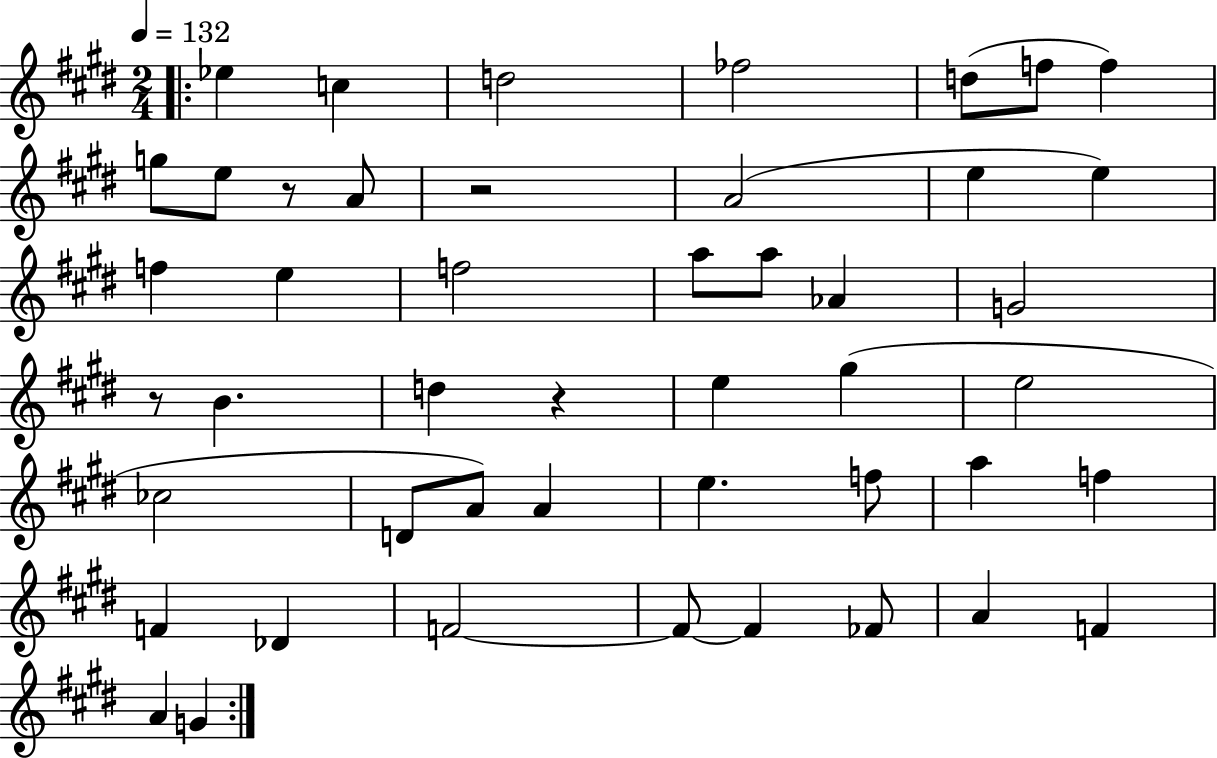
X:1
T:
M:2/4
L:1/8
Q:1/4=132
K:E
|: _e2 =c2 | =d4 | _f4 | (=d =f =f2) |
=g e z A | z4 | (A4 | e2 e2) |
=f2 e2 | =f4 | a a _A2 | =G4 |
z B3 | =d2 z2 | e2 (g2 | e4 |
_c4 | =D A) A2 | e3 =f | a2 =f2 |
=F2 _D2 | =F4- | =F- =F2 _F | A2 =F2 |
A2 =G2 :|